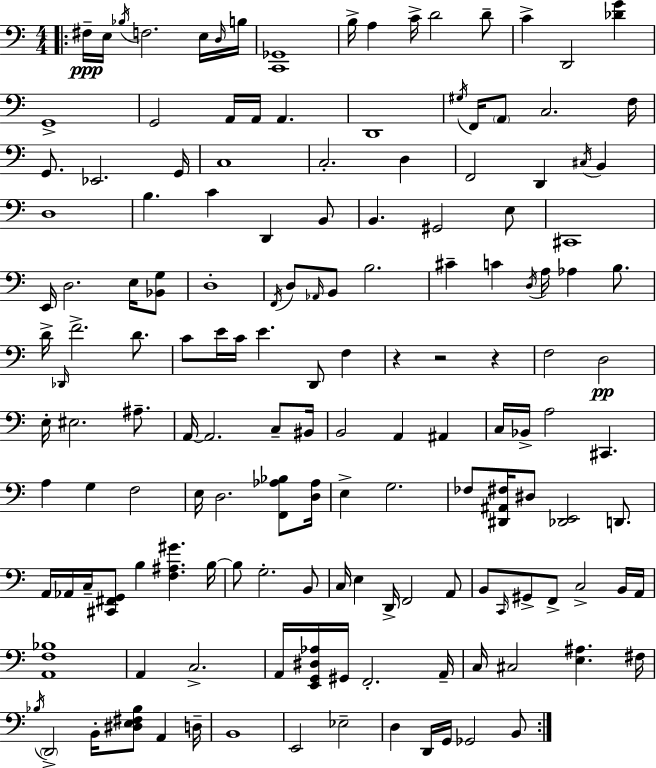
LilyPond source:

{
  \clef bass
  \numericTimeSignature
  \time 4/4
  \key a \minor
  \repeat volta 2 { \bar ".|:" fis16--\ppp e16 \acciaccatura { bes16 } f2. e16 \grace { d16 } b16 | <c, ges,>1 | b16-> a4 c'16-> d'2 d'8-- | c'4-> d,2 <des' g'>4 | \break g,1-> | g,2 a,16 a,16 a,4. | d,1 | \acciaccatura { gis16 } f,16 \parenthesize a,8 c2. f16 | \break g,8. ees,2. g,16 | c1 | c2.-. d4 | f,2 d,4 \acciaccatura { cis16 } b,4 | \break d1 | b4. c'4 d,4 b,8 | b,4. gis,2 e8 | cis,1 | \break e,16 d2. e16 <bes, g>8 | d1-. | \acciaccatura { f,16 } d8 \grace { aes,16 } b,8 b2. | cis'4-- c'4 \acciaccatura { d16 } a16 aes4 b8. | \break d'16-> \grace { des,16 } f'2.-> d'8. | c'8 e'16 c'16 e'4. d,8 f4 | r4 r2 r4 | f2 d2\pp | \break e16-. eis2. ais8.-- | a,16~ a,2. c8-- bis,16 | b,2 a,4 ais,4 | c16 bes,16-> a2 cis,4. | \break a4 g4 f2 | e16 d2. <f, aes bes>8 <d aes>16 | e4-> g2. | fes8 <dis, ais, fis>16 dis8 <des, e,>2 d,8. | \break a,16 aes,16 c16-- <cis, fis, g,>8 b4 <f ais gis'>4. b16~ | b8 g2.-. b,8 | c16 e4 d,16-> f,2 a,8 | b,8 \grace { c,16 } gis,8-> f,8-> c2-> b,16 a,16 | \break <a, f bes>1 | a,4 c2.-> | a,16 <e, g, dis aes>16 gis,16 f,2.-. a,16-- | c16 cis2 <e ais>4. fis16 | \break \acciaccatura { bes16 } \parenthesize d,2-> b,16-. <dis e fis bes>8 a,4 d16-- | b,1 | e,2 ees2-- | d4 d,16 g,16 ges,2 b,8 | \break }
}